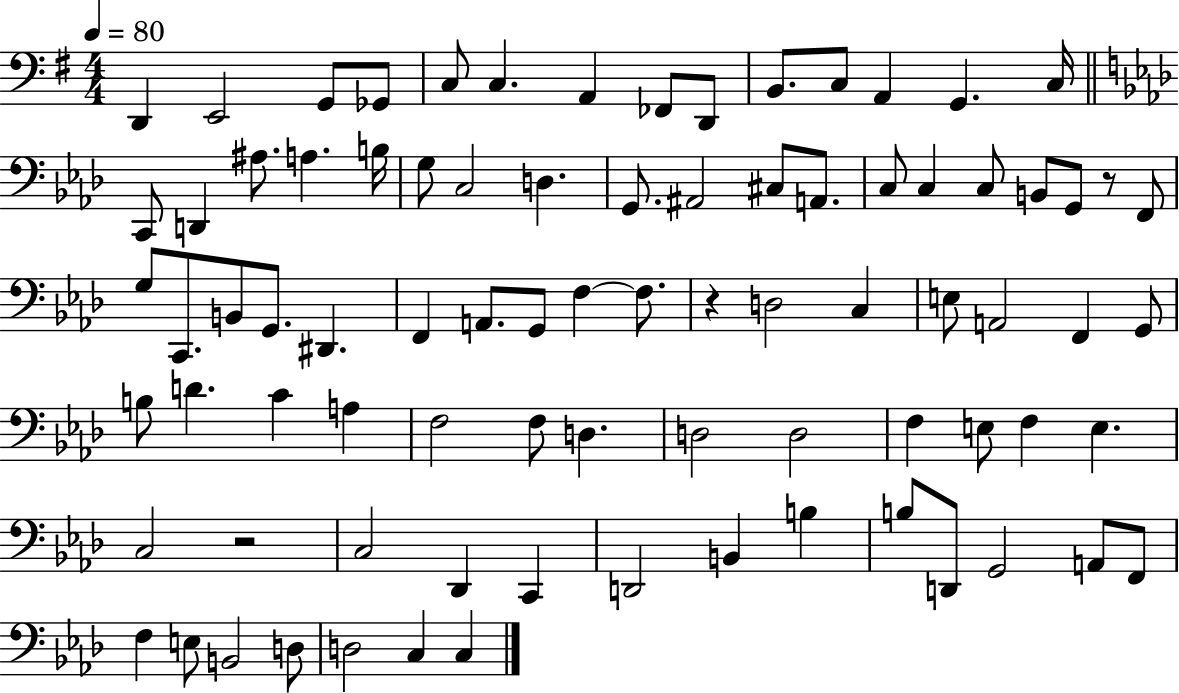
D2/q E2/h G2/e Gb2/e C3/e C3/q. A2/q Fb2/e D2/e B2/e. C3/e A2/q G2/q. C3/s C2/e D2/q A#3/e. A3/q. B3/s G3/e C3/h D3/q. G2/e. A#2/h C#3/e A2/e. C3/e C3/q C3/e B2/e G2/e R/e F2/e G3/e C2/e. B2/e G2/e. D#2/q. F2/q A2/e. G2/e F3/q F3/e. R/q D3/h C3/q E3/e A2/h F2/q G2/e B3/e D4/q. C4/q A3/q F3/h F3/e D3/q. D3/h D3/h F3/q E3/e F3/q E3/q. C3/h R/h C3/h Db2/q C2/q D2/h B2/q B3/q B3/e D2/e G2/h A2/e F2/e F3/q E3/e B2/h D3/e D3/h C3/q C3/q